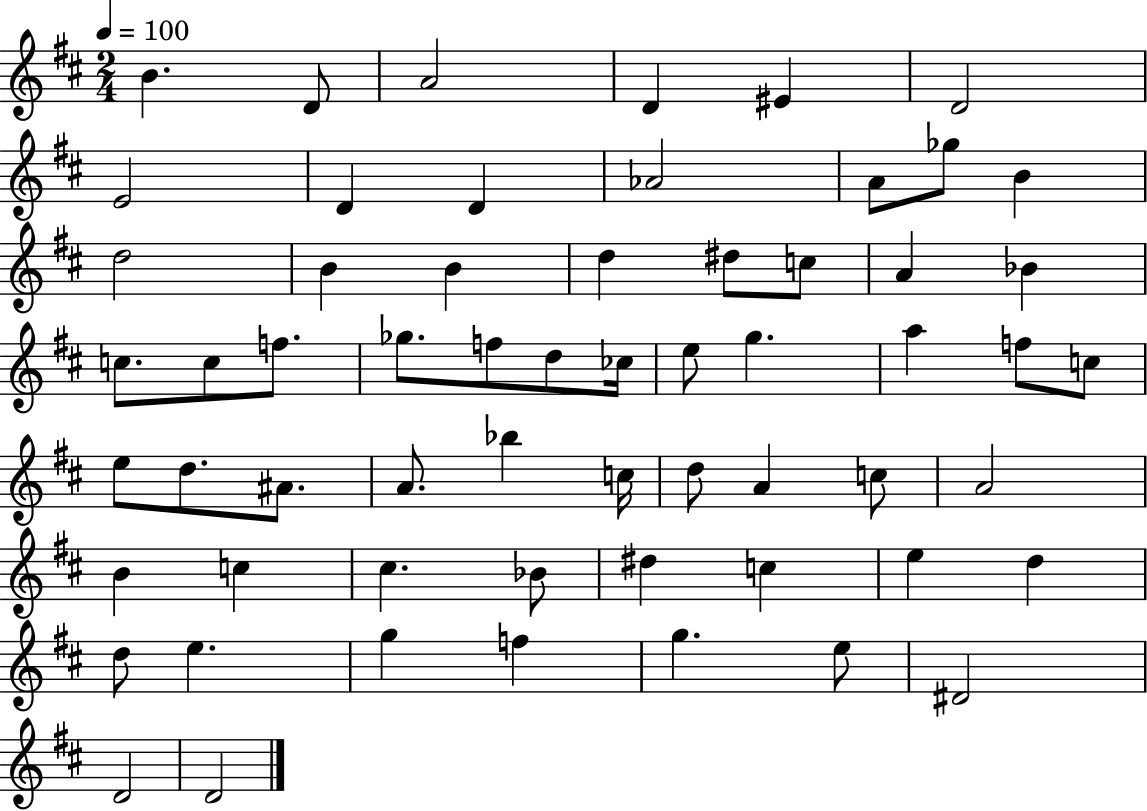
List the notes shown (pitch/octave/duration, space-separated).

B4/q. D4/e A4/h D4/q E#4/q D4/h E4/h D4/q D4/q Ab4/h A4/e Gb5/e B4/q D5/h B4/q B4/q D5/q D#5/e C5/e A4/q Bb4/q C5/e. C5/e F5/e. Gb5/e. F5/e D5/e Cb5/s E5/e G5/q. A5/q F5/e C5/e E5/e D5/e. A#4/e. A4/e. Bb5/q C5/s D5/e A4/q C5/e A4/h B4/q C5/q C#5/q. Bb4/e D#5/q C5/q E5/q D5/q D5/e E5/q. G5/q F5/q G5/q. E5/e D#4/h D4/h D4/h